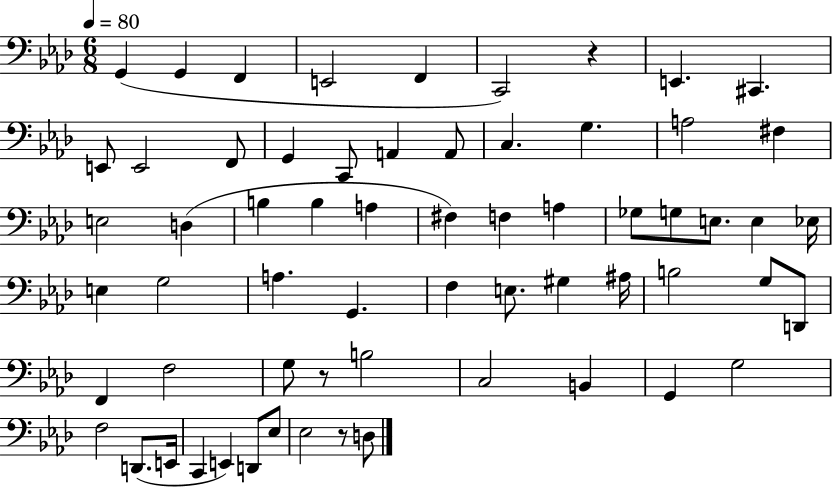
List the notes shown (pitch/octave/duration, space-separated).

G2/q G2/q F2/q E2/h F2/q C2/h R/q E2/q. C#2/q. E2/e E2/h F2/e G2/q C2/e A2/q A2/e C3/q. G3/q. A3/h F#3/q E3/h D3/q B3/q B3/q A3/q F#3/q F3/q A3/q Gb3/e G3/e E3/e. E3/q Eb3/s E3/q G3/h A3/q. G2/q. F3/q E3/e. G#3/q A#3/s B3/h G3/e D2/e F2/q F3/h G3/e R/e B3/h C3/h B2/q G2/q G3/h F3/h D2/e. E2/s C2/q E2/q D2/e Eb3/e Eb3/h R/e D3/e